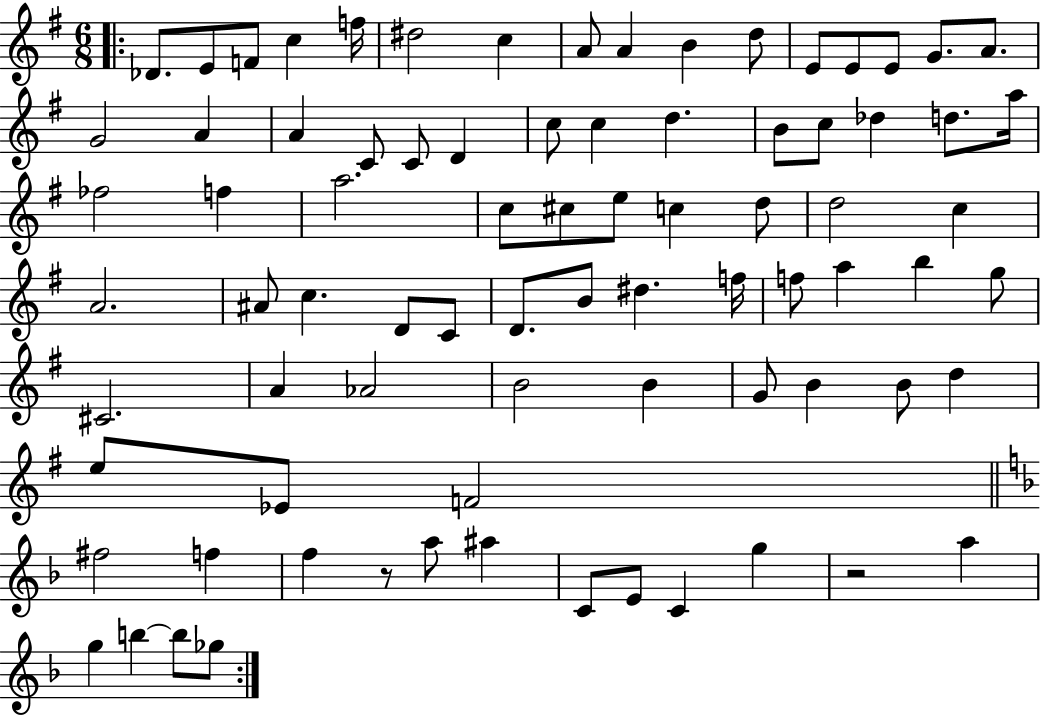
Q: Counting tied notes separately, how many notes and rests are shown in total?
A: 81